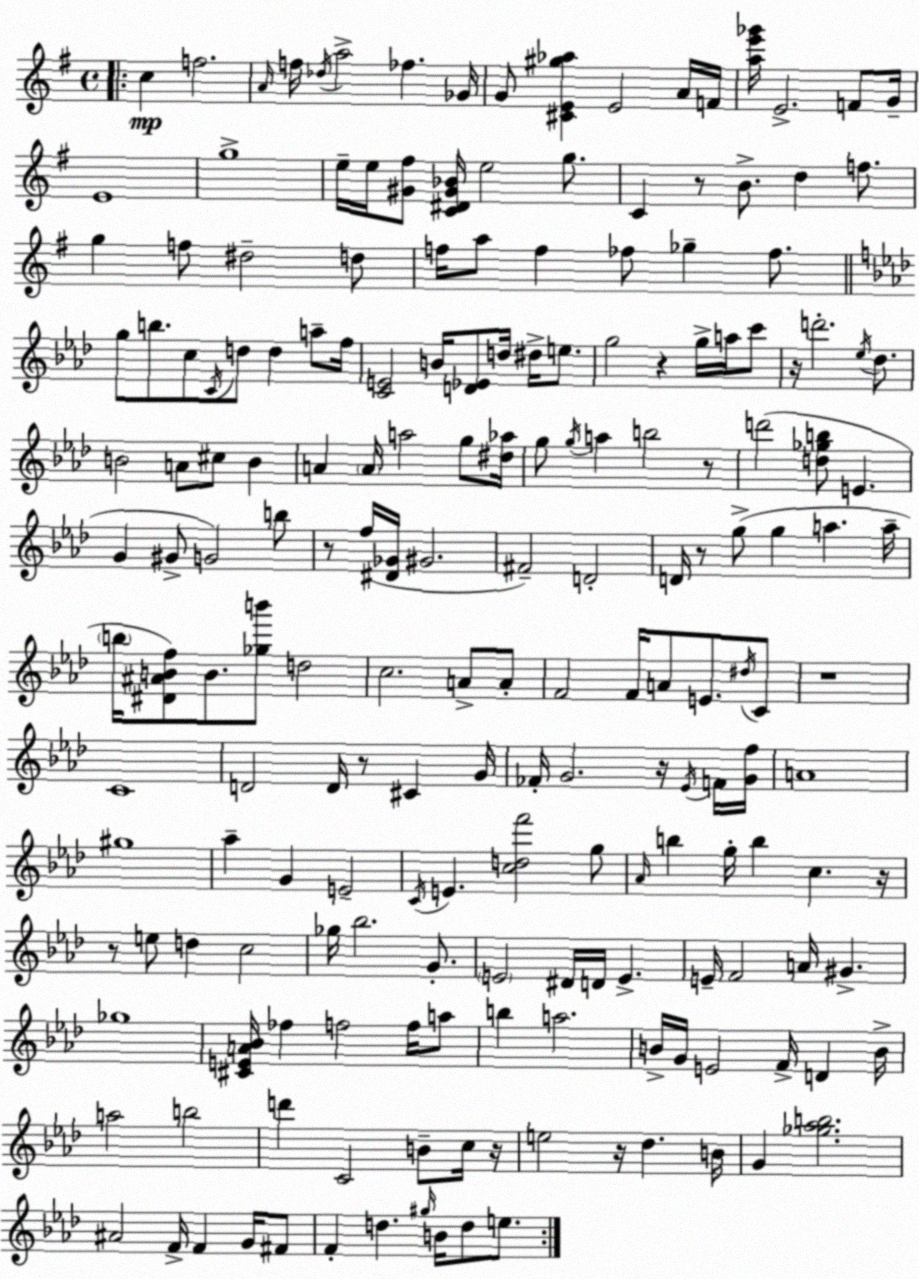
X:1
T:
M:C
L:1/8
K:Em
|: !mp!c2 =f6 | {A/2} =f/2 {/_d/2} !accent!a4 _f3 _G/2 | G [^CE^g_a]2 E4 =A/2 =F/2 | [ae'_g']/2 !accent!E6 =F !tenuto!=G/2 |
E8 | !accent!g8 | !tenuto!e/2 e/2 [^Gf] [C^D^G_B]/2 e4 =g3/2 | C2 z !accent!B3/2 d2 =f3/2 |
g2 =f !tenuto!^d4 =d | =f/2 a =f2 _f !tenuto!_g2 _f3/2 ||
K:Ab
g =b3/2 c {/C/2} =d =d2 !tenuto!=a f/2 | [C=E]4 =B/2 [=D_E] =d/2 !accent!^d/2 =e3/2 | g4 z2 !accent!g/2 =a/2 c' | z/2 .=d'6 {/e/2} _d3/2 |
=B4 =A ^c =B2 | =A2 =A/2 =a4 g [^d_a]/2 | g {/g/2} =a2 =b4 z | (=d'4 [=d_g=b] =E3 |
G2 !accent!^G =G4) =b | z (f/2 [^D_G]/2 ^G6 | !tenuto!^F4) .=D4 | =D/2 z (!accent!g g2 =a3 !tenuto!=a/2 |
=b/2 [^D^A=Bf]) =B3/2 [_g=b'] =d4 | c6 !accent!=A .=A | F4 F/2 =A =E3/2 {/^d/2} C | z8 |
C8 | =D4 =D/2 z ^C2 G/2 | ._F/2 G6 z/2 {/E/2} =F/2 [G=f]/2 | =A8 |
^g8 | !tenuto!a2 G2 !tenuto!=E4 | {/C/2} =E3 [c=df']4 g | {A/2} =b2 .g/2 =b2 c3 z/2 |
z =e =d2 c4 | _g/2 b6 .=G3/2 | =E4 ^D/2 =D/2 !accent!=E3 | !tenuto!=E/2 F4 =A/2 !accent!^G3 |
_g8 | [^C=E=AB]/2 _f2 =f4 =f/2 =a | =b2 =a6 | !accent!=B/2 G/2 =E4 !accent!F/2 =D2 !accent!=B/2 |
=a4 =b4 | =d'2 C4 !tenuto!=B c/2 z/2 | =e4 z/2 d3 =B/2 | G2 [_ga=b]6 |
^A4 !accent!F/2 F2 G/2 ^F | .F2 =d3 {^g/2} =B/2 =d =e3/2 :|